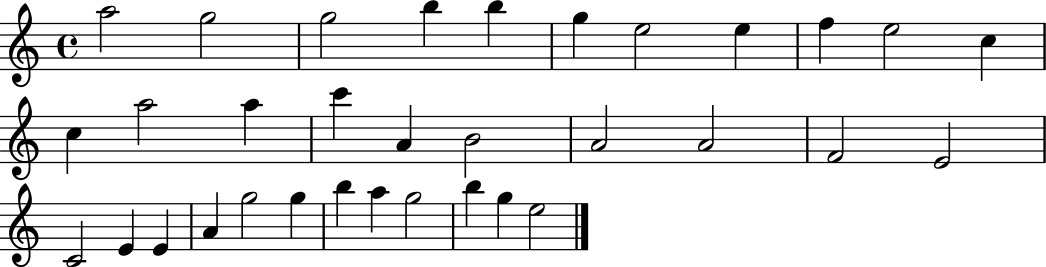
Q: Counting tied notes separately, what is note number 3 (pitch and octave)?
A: G5